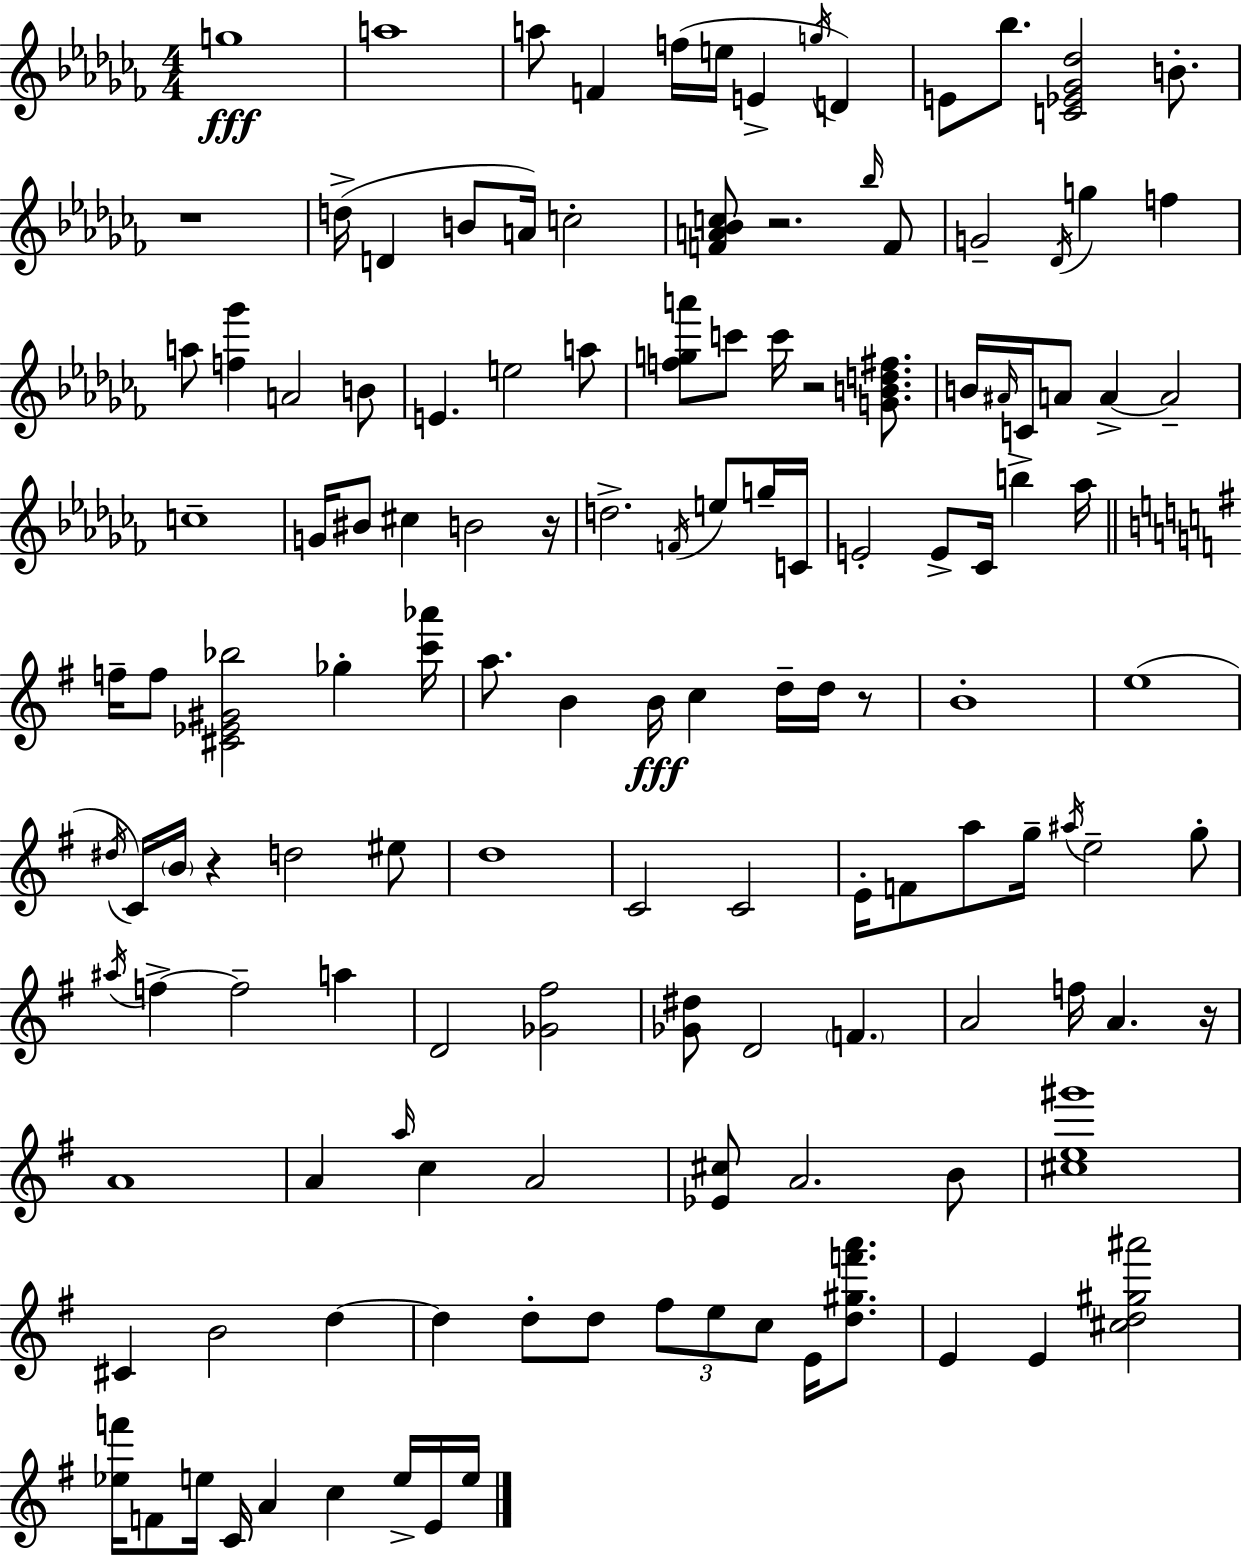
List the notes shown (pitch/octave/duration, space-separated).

G5/w A5/w A5/e F4/q F5/s E5/s E4/q {G5/s} D4/q E4/e Bb5/e. [C4,Eb4,Gb4,Db5]/h B4/e. R/w D5/s D4/q B4/e A4/s C5/h [F4,A4,Bb4,C5]/e R/h. {Bb5/s} F4/e G4/h {Db4/s} G5/q F5/q A5/e [F5,Gb6]/q A4/h B4/e E4/q. E5/h A5/e [F5,G5,A6]/e C6/e C6/s R/h [G4,B4,D5,F#5]/e. B4/s {A#4/s} C4/s A4/e A4/q A4/h C5/w G4/s B#4/e C#5/q B4/h R/s D5/h. {F4/s} E5/e G5/s C4/s E4/h E4/e Cb4/s B5/q Ab5/s F5/s F5/e [C#4,Eb4,G#4,Bb5]/h Gb5/q [C6,Ab6]/s A5/e. B4/q B4/s C5/q D5/s D5/s R/e B4/w E5/w {D#5/s} C4/s B4/s R/q D5/h E#5/e D5/w C4/h C4/h E4/s F4/e A5/e G5/s {A#5/s} E5/h G5/e {A#5/s} F5/q F5/h A5/q D4/h [Gb4,F#5]/h [Gb4,D#5]/e D4/h F4/q. A4/h F5/s A4/q. R/s A4/w A4/q {A5/s} C5/q A4/h [Eb4,C#5]/e A4/h. B4/e [C#5,E5,G#6]/w C#4/q B4/h D5/q D5/q D5/e D5/e 3(F#5/e E5/e C5/e) E4/s [D5,G#5,F6,A6]/e. E4/q E4/q [C#5,D5,G#5,A#6]/h [Eb5,F6]/s F4/e E5/s C4/s A4/q C5/q E5/s E4/s E5/s